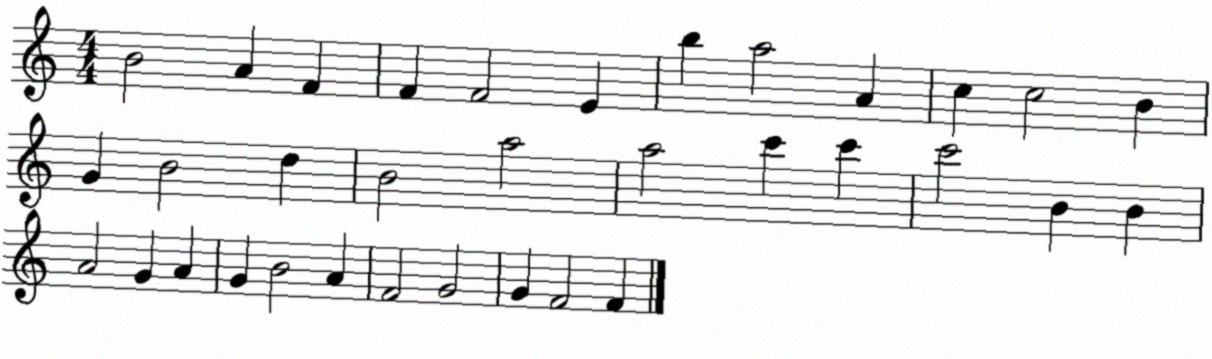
X:1
T:
M:4/4
L:1/8
K:C
B4 A2 F2 | F2 F4 E2 | b2 a4 A2 | c2 c4 B2 |
G2 B4 d2 | B4 a4 | a4 c'2 c'2 | c'4 B2 B2 |
A4 G2 A2 | G2 B4 A2 | F4 G4 | G2 F4 F2 |]